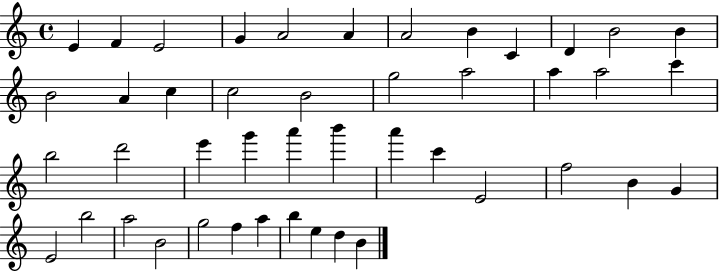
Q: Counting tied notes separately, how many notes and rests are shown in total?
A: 45